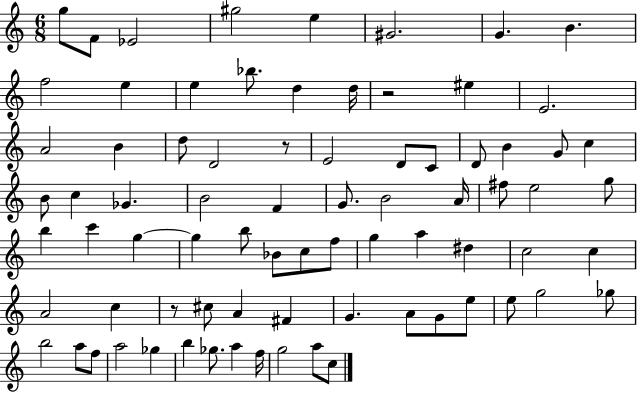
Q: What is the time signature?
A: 6/8